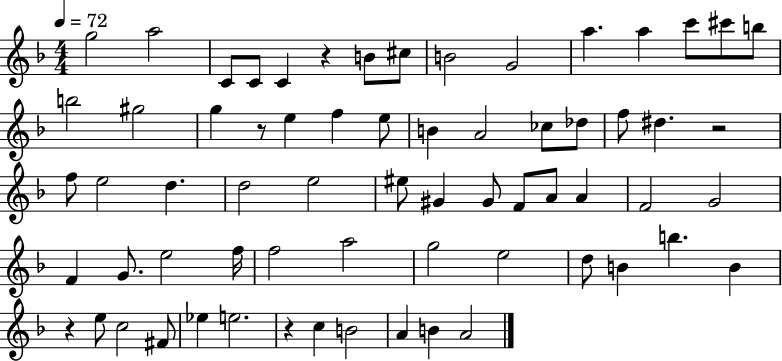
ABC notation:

X:1
T:
M:4/4
L:1/8
Q:1/4=72
K:F
g4 a4 | C C C2 z2 =B ^c | =B4 G4 | a3 a2 c' ^c' =b |
=b4 ^g4 | g2 z e2 f2 e | =B2 A4 _c _d | f ^d3 z4 |
f e4 d3 | d4 e4 | ^e ^G2 ^G F A A2 | F4 G4 |
F2 G3/2 e4 f/2 | f4 a4 | g4 e4 | d =B2 =b3 =B2 |
z2 e c4 ^F | _e2 =e6 | z2 c2 =B4 | A2 =B2 A4 |]